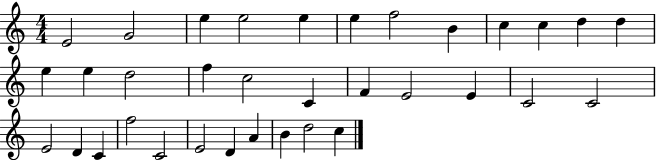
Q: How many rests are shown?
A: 0